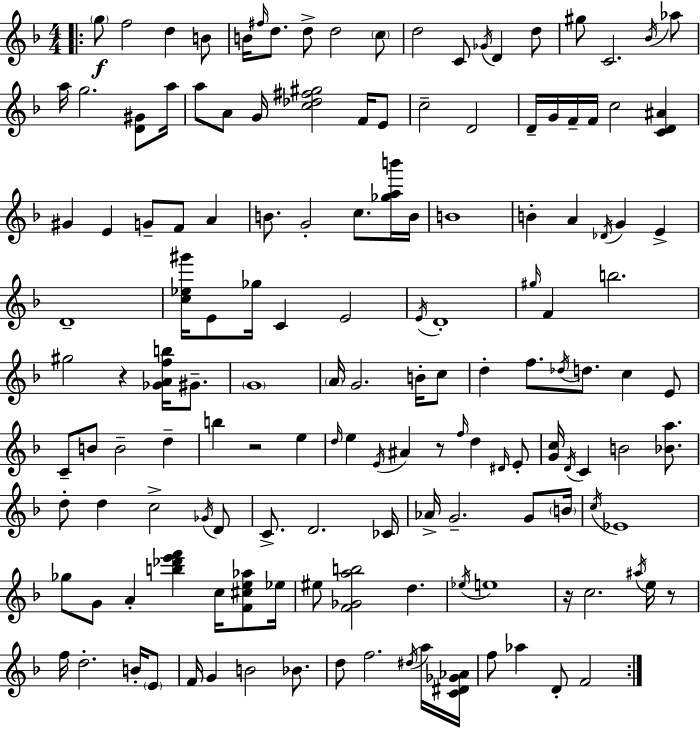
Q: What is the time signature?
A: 4/4